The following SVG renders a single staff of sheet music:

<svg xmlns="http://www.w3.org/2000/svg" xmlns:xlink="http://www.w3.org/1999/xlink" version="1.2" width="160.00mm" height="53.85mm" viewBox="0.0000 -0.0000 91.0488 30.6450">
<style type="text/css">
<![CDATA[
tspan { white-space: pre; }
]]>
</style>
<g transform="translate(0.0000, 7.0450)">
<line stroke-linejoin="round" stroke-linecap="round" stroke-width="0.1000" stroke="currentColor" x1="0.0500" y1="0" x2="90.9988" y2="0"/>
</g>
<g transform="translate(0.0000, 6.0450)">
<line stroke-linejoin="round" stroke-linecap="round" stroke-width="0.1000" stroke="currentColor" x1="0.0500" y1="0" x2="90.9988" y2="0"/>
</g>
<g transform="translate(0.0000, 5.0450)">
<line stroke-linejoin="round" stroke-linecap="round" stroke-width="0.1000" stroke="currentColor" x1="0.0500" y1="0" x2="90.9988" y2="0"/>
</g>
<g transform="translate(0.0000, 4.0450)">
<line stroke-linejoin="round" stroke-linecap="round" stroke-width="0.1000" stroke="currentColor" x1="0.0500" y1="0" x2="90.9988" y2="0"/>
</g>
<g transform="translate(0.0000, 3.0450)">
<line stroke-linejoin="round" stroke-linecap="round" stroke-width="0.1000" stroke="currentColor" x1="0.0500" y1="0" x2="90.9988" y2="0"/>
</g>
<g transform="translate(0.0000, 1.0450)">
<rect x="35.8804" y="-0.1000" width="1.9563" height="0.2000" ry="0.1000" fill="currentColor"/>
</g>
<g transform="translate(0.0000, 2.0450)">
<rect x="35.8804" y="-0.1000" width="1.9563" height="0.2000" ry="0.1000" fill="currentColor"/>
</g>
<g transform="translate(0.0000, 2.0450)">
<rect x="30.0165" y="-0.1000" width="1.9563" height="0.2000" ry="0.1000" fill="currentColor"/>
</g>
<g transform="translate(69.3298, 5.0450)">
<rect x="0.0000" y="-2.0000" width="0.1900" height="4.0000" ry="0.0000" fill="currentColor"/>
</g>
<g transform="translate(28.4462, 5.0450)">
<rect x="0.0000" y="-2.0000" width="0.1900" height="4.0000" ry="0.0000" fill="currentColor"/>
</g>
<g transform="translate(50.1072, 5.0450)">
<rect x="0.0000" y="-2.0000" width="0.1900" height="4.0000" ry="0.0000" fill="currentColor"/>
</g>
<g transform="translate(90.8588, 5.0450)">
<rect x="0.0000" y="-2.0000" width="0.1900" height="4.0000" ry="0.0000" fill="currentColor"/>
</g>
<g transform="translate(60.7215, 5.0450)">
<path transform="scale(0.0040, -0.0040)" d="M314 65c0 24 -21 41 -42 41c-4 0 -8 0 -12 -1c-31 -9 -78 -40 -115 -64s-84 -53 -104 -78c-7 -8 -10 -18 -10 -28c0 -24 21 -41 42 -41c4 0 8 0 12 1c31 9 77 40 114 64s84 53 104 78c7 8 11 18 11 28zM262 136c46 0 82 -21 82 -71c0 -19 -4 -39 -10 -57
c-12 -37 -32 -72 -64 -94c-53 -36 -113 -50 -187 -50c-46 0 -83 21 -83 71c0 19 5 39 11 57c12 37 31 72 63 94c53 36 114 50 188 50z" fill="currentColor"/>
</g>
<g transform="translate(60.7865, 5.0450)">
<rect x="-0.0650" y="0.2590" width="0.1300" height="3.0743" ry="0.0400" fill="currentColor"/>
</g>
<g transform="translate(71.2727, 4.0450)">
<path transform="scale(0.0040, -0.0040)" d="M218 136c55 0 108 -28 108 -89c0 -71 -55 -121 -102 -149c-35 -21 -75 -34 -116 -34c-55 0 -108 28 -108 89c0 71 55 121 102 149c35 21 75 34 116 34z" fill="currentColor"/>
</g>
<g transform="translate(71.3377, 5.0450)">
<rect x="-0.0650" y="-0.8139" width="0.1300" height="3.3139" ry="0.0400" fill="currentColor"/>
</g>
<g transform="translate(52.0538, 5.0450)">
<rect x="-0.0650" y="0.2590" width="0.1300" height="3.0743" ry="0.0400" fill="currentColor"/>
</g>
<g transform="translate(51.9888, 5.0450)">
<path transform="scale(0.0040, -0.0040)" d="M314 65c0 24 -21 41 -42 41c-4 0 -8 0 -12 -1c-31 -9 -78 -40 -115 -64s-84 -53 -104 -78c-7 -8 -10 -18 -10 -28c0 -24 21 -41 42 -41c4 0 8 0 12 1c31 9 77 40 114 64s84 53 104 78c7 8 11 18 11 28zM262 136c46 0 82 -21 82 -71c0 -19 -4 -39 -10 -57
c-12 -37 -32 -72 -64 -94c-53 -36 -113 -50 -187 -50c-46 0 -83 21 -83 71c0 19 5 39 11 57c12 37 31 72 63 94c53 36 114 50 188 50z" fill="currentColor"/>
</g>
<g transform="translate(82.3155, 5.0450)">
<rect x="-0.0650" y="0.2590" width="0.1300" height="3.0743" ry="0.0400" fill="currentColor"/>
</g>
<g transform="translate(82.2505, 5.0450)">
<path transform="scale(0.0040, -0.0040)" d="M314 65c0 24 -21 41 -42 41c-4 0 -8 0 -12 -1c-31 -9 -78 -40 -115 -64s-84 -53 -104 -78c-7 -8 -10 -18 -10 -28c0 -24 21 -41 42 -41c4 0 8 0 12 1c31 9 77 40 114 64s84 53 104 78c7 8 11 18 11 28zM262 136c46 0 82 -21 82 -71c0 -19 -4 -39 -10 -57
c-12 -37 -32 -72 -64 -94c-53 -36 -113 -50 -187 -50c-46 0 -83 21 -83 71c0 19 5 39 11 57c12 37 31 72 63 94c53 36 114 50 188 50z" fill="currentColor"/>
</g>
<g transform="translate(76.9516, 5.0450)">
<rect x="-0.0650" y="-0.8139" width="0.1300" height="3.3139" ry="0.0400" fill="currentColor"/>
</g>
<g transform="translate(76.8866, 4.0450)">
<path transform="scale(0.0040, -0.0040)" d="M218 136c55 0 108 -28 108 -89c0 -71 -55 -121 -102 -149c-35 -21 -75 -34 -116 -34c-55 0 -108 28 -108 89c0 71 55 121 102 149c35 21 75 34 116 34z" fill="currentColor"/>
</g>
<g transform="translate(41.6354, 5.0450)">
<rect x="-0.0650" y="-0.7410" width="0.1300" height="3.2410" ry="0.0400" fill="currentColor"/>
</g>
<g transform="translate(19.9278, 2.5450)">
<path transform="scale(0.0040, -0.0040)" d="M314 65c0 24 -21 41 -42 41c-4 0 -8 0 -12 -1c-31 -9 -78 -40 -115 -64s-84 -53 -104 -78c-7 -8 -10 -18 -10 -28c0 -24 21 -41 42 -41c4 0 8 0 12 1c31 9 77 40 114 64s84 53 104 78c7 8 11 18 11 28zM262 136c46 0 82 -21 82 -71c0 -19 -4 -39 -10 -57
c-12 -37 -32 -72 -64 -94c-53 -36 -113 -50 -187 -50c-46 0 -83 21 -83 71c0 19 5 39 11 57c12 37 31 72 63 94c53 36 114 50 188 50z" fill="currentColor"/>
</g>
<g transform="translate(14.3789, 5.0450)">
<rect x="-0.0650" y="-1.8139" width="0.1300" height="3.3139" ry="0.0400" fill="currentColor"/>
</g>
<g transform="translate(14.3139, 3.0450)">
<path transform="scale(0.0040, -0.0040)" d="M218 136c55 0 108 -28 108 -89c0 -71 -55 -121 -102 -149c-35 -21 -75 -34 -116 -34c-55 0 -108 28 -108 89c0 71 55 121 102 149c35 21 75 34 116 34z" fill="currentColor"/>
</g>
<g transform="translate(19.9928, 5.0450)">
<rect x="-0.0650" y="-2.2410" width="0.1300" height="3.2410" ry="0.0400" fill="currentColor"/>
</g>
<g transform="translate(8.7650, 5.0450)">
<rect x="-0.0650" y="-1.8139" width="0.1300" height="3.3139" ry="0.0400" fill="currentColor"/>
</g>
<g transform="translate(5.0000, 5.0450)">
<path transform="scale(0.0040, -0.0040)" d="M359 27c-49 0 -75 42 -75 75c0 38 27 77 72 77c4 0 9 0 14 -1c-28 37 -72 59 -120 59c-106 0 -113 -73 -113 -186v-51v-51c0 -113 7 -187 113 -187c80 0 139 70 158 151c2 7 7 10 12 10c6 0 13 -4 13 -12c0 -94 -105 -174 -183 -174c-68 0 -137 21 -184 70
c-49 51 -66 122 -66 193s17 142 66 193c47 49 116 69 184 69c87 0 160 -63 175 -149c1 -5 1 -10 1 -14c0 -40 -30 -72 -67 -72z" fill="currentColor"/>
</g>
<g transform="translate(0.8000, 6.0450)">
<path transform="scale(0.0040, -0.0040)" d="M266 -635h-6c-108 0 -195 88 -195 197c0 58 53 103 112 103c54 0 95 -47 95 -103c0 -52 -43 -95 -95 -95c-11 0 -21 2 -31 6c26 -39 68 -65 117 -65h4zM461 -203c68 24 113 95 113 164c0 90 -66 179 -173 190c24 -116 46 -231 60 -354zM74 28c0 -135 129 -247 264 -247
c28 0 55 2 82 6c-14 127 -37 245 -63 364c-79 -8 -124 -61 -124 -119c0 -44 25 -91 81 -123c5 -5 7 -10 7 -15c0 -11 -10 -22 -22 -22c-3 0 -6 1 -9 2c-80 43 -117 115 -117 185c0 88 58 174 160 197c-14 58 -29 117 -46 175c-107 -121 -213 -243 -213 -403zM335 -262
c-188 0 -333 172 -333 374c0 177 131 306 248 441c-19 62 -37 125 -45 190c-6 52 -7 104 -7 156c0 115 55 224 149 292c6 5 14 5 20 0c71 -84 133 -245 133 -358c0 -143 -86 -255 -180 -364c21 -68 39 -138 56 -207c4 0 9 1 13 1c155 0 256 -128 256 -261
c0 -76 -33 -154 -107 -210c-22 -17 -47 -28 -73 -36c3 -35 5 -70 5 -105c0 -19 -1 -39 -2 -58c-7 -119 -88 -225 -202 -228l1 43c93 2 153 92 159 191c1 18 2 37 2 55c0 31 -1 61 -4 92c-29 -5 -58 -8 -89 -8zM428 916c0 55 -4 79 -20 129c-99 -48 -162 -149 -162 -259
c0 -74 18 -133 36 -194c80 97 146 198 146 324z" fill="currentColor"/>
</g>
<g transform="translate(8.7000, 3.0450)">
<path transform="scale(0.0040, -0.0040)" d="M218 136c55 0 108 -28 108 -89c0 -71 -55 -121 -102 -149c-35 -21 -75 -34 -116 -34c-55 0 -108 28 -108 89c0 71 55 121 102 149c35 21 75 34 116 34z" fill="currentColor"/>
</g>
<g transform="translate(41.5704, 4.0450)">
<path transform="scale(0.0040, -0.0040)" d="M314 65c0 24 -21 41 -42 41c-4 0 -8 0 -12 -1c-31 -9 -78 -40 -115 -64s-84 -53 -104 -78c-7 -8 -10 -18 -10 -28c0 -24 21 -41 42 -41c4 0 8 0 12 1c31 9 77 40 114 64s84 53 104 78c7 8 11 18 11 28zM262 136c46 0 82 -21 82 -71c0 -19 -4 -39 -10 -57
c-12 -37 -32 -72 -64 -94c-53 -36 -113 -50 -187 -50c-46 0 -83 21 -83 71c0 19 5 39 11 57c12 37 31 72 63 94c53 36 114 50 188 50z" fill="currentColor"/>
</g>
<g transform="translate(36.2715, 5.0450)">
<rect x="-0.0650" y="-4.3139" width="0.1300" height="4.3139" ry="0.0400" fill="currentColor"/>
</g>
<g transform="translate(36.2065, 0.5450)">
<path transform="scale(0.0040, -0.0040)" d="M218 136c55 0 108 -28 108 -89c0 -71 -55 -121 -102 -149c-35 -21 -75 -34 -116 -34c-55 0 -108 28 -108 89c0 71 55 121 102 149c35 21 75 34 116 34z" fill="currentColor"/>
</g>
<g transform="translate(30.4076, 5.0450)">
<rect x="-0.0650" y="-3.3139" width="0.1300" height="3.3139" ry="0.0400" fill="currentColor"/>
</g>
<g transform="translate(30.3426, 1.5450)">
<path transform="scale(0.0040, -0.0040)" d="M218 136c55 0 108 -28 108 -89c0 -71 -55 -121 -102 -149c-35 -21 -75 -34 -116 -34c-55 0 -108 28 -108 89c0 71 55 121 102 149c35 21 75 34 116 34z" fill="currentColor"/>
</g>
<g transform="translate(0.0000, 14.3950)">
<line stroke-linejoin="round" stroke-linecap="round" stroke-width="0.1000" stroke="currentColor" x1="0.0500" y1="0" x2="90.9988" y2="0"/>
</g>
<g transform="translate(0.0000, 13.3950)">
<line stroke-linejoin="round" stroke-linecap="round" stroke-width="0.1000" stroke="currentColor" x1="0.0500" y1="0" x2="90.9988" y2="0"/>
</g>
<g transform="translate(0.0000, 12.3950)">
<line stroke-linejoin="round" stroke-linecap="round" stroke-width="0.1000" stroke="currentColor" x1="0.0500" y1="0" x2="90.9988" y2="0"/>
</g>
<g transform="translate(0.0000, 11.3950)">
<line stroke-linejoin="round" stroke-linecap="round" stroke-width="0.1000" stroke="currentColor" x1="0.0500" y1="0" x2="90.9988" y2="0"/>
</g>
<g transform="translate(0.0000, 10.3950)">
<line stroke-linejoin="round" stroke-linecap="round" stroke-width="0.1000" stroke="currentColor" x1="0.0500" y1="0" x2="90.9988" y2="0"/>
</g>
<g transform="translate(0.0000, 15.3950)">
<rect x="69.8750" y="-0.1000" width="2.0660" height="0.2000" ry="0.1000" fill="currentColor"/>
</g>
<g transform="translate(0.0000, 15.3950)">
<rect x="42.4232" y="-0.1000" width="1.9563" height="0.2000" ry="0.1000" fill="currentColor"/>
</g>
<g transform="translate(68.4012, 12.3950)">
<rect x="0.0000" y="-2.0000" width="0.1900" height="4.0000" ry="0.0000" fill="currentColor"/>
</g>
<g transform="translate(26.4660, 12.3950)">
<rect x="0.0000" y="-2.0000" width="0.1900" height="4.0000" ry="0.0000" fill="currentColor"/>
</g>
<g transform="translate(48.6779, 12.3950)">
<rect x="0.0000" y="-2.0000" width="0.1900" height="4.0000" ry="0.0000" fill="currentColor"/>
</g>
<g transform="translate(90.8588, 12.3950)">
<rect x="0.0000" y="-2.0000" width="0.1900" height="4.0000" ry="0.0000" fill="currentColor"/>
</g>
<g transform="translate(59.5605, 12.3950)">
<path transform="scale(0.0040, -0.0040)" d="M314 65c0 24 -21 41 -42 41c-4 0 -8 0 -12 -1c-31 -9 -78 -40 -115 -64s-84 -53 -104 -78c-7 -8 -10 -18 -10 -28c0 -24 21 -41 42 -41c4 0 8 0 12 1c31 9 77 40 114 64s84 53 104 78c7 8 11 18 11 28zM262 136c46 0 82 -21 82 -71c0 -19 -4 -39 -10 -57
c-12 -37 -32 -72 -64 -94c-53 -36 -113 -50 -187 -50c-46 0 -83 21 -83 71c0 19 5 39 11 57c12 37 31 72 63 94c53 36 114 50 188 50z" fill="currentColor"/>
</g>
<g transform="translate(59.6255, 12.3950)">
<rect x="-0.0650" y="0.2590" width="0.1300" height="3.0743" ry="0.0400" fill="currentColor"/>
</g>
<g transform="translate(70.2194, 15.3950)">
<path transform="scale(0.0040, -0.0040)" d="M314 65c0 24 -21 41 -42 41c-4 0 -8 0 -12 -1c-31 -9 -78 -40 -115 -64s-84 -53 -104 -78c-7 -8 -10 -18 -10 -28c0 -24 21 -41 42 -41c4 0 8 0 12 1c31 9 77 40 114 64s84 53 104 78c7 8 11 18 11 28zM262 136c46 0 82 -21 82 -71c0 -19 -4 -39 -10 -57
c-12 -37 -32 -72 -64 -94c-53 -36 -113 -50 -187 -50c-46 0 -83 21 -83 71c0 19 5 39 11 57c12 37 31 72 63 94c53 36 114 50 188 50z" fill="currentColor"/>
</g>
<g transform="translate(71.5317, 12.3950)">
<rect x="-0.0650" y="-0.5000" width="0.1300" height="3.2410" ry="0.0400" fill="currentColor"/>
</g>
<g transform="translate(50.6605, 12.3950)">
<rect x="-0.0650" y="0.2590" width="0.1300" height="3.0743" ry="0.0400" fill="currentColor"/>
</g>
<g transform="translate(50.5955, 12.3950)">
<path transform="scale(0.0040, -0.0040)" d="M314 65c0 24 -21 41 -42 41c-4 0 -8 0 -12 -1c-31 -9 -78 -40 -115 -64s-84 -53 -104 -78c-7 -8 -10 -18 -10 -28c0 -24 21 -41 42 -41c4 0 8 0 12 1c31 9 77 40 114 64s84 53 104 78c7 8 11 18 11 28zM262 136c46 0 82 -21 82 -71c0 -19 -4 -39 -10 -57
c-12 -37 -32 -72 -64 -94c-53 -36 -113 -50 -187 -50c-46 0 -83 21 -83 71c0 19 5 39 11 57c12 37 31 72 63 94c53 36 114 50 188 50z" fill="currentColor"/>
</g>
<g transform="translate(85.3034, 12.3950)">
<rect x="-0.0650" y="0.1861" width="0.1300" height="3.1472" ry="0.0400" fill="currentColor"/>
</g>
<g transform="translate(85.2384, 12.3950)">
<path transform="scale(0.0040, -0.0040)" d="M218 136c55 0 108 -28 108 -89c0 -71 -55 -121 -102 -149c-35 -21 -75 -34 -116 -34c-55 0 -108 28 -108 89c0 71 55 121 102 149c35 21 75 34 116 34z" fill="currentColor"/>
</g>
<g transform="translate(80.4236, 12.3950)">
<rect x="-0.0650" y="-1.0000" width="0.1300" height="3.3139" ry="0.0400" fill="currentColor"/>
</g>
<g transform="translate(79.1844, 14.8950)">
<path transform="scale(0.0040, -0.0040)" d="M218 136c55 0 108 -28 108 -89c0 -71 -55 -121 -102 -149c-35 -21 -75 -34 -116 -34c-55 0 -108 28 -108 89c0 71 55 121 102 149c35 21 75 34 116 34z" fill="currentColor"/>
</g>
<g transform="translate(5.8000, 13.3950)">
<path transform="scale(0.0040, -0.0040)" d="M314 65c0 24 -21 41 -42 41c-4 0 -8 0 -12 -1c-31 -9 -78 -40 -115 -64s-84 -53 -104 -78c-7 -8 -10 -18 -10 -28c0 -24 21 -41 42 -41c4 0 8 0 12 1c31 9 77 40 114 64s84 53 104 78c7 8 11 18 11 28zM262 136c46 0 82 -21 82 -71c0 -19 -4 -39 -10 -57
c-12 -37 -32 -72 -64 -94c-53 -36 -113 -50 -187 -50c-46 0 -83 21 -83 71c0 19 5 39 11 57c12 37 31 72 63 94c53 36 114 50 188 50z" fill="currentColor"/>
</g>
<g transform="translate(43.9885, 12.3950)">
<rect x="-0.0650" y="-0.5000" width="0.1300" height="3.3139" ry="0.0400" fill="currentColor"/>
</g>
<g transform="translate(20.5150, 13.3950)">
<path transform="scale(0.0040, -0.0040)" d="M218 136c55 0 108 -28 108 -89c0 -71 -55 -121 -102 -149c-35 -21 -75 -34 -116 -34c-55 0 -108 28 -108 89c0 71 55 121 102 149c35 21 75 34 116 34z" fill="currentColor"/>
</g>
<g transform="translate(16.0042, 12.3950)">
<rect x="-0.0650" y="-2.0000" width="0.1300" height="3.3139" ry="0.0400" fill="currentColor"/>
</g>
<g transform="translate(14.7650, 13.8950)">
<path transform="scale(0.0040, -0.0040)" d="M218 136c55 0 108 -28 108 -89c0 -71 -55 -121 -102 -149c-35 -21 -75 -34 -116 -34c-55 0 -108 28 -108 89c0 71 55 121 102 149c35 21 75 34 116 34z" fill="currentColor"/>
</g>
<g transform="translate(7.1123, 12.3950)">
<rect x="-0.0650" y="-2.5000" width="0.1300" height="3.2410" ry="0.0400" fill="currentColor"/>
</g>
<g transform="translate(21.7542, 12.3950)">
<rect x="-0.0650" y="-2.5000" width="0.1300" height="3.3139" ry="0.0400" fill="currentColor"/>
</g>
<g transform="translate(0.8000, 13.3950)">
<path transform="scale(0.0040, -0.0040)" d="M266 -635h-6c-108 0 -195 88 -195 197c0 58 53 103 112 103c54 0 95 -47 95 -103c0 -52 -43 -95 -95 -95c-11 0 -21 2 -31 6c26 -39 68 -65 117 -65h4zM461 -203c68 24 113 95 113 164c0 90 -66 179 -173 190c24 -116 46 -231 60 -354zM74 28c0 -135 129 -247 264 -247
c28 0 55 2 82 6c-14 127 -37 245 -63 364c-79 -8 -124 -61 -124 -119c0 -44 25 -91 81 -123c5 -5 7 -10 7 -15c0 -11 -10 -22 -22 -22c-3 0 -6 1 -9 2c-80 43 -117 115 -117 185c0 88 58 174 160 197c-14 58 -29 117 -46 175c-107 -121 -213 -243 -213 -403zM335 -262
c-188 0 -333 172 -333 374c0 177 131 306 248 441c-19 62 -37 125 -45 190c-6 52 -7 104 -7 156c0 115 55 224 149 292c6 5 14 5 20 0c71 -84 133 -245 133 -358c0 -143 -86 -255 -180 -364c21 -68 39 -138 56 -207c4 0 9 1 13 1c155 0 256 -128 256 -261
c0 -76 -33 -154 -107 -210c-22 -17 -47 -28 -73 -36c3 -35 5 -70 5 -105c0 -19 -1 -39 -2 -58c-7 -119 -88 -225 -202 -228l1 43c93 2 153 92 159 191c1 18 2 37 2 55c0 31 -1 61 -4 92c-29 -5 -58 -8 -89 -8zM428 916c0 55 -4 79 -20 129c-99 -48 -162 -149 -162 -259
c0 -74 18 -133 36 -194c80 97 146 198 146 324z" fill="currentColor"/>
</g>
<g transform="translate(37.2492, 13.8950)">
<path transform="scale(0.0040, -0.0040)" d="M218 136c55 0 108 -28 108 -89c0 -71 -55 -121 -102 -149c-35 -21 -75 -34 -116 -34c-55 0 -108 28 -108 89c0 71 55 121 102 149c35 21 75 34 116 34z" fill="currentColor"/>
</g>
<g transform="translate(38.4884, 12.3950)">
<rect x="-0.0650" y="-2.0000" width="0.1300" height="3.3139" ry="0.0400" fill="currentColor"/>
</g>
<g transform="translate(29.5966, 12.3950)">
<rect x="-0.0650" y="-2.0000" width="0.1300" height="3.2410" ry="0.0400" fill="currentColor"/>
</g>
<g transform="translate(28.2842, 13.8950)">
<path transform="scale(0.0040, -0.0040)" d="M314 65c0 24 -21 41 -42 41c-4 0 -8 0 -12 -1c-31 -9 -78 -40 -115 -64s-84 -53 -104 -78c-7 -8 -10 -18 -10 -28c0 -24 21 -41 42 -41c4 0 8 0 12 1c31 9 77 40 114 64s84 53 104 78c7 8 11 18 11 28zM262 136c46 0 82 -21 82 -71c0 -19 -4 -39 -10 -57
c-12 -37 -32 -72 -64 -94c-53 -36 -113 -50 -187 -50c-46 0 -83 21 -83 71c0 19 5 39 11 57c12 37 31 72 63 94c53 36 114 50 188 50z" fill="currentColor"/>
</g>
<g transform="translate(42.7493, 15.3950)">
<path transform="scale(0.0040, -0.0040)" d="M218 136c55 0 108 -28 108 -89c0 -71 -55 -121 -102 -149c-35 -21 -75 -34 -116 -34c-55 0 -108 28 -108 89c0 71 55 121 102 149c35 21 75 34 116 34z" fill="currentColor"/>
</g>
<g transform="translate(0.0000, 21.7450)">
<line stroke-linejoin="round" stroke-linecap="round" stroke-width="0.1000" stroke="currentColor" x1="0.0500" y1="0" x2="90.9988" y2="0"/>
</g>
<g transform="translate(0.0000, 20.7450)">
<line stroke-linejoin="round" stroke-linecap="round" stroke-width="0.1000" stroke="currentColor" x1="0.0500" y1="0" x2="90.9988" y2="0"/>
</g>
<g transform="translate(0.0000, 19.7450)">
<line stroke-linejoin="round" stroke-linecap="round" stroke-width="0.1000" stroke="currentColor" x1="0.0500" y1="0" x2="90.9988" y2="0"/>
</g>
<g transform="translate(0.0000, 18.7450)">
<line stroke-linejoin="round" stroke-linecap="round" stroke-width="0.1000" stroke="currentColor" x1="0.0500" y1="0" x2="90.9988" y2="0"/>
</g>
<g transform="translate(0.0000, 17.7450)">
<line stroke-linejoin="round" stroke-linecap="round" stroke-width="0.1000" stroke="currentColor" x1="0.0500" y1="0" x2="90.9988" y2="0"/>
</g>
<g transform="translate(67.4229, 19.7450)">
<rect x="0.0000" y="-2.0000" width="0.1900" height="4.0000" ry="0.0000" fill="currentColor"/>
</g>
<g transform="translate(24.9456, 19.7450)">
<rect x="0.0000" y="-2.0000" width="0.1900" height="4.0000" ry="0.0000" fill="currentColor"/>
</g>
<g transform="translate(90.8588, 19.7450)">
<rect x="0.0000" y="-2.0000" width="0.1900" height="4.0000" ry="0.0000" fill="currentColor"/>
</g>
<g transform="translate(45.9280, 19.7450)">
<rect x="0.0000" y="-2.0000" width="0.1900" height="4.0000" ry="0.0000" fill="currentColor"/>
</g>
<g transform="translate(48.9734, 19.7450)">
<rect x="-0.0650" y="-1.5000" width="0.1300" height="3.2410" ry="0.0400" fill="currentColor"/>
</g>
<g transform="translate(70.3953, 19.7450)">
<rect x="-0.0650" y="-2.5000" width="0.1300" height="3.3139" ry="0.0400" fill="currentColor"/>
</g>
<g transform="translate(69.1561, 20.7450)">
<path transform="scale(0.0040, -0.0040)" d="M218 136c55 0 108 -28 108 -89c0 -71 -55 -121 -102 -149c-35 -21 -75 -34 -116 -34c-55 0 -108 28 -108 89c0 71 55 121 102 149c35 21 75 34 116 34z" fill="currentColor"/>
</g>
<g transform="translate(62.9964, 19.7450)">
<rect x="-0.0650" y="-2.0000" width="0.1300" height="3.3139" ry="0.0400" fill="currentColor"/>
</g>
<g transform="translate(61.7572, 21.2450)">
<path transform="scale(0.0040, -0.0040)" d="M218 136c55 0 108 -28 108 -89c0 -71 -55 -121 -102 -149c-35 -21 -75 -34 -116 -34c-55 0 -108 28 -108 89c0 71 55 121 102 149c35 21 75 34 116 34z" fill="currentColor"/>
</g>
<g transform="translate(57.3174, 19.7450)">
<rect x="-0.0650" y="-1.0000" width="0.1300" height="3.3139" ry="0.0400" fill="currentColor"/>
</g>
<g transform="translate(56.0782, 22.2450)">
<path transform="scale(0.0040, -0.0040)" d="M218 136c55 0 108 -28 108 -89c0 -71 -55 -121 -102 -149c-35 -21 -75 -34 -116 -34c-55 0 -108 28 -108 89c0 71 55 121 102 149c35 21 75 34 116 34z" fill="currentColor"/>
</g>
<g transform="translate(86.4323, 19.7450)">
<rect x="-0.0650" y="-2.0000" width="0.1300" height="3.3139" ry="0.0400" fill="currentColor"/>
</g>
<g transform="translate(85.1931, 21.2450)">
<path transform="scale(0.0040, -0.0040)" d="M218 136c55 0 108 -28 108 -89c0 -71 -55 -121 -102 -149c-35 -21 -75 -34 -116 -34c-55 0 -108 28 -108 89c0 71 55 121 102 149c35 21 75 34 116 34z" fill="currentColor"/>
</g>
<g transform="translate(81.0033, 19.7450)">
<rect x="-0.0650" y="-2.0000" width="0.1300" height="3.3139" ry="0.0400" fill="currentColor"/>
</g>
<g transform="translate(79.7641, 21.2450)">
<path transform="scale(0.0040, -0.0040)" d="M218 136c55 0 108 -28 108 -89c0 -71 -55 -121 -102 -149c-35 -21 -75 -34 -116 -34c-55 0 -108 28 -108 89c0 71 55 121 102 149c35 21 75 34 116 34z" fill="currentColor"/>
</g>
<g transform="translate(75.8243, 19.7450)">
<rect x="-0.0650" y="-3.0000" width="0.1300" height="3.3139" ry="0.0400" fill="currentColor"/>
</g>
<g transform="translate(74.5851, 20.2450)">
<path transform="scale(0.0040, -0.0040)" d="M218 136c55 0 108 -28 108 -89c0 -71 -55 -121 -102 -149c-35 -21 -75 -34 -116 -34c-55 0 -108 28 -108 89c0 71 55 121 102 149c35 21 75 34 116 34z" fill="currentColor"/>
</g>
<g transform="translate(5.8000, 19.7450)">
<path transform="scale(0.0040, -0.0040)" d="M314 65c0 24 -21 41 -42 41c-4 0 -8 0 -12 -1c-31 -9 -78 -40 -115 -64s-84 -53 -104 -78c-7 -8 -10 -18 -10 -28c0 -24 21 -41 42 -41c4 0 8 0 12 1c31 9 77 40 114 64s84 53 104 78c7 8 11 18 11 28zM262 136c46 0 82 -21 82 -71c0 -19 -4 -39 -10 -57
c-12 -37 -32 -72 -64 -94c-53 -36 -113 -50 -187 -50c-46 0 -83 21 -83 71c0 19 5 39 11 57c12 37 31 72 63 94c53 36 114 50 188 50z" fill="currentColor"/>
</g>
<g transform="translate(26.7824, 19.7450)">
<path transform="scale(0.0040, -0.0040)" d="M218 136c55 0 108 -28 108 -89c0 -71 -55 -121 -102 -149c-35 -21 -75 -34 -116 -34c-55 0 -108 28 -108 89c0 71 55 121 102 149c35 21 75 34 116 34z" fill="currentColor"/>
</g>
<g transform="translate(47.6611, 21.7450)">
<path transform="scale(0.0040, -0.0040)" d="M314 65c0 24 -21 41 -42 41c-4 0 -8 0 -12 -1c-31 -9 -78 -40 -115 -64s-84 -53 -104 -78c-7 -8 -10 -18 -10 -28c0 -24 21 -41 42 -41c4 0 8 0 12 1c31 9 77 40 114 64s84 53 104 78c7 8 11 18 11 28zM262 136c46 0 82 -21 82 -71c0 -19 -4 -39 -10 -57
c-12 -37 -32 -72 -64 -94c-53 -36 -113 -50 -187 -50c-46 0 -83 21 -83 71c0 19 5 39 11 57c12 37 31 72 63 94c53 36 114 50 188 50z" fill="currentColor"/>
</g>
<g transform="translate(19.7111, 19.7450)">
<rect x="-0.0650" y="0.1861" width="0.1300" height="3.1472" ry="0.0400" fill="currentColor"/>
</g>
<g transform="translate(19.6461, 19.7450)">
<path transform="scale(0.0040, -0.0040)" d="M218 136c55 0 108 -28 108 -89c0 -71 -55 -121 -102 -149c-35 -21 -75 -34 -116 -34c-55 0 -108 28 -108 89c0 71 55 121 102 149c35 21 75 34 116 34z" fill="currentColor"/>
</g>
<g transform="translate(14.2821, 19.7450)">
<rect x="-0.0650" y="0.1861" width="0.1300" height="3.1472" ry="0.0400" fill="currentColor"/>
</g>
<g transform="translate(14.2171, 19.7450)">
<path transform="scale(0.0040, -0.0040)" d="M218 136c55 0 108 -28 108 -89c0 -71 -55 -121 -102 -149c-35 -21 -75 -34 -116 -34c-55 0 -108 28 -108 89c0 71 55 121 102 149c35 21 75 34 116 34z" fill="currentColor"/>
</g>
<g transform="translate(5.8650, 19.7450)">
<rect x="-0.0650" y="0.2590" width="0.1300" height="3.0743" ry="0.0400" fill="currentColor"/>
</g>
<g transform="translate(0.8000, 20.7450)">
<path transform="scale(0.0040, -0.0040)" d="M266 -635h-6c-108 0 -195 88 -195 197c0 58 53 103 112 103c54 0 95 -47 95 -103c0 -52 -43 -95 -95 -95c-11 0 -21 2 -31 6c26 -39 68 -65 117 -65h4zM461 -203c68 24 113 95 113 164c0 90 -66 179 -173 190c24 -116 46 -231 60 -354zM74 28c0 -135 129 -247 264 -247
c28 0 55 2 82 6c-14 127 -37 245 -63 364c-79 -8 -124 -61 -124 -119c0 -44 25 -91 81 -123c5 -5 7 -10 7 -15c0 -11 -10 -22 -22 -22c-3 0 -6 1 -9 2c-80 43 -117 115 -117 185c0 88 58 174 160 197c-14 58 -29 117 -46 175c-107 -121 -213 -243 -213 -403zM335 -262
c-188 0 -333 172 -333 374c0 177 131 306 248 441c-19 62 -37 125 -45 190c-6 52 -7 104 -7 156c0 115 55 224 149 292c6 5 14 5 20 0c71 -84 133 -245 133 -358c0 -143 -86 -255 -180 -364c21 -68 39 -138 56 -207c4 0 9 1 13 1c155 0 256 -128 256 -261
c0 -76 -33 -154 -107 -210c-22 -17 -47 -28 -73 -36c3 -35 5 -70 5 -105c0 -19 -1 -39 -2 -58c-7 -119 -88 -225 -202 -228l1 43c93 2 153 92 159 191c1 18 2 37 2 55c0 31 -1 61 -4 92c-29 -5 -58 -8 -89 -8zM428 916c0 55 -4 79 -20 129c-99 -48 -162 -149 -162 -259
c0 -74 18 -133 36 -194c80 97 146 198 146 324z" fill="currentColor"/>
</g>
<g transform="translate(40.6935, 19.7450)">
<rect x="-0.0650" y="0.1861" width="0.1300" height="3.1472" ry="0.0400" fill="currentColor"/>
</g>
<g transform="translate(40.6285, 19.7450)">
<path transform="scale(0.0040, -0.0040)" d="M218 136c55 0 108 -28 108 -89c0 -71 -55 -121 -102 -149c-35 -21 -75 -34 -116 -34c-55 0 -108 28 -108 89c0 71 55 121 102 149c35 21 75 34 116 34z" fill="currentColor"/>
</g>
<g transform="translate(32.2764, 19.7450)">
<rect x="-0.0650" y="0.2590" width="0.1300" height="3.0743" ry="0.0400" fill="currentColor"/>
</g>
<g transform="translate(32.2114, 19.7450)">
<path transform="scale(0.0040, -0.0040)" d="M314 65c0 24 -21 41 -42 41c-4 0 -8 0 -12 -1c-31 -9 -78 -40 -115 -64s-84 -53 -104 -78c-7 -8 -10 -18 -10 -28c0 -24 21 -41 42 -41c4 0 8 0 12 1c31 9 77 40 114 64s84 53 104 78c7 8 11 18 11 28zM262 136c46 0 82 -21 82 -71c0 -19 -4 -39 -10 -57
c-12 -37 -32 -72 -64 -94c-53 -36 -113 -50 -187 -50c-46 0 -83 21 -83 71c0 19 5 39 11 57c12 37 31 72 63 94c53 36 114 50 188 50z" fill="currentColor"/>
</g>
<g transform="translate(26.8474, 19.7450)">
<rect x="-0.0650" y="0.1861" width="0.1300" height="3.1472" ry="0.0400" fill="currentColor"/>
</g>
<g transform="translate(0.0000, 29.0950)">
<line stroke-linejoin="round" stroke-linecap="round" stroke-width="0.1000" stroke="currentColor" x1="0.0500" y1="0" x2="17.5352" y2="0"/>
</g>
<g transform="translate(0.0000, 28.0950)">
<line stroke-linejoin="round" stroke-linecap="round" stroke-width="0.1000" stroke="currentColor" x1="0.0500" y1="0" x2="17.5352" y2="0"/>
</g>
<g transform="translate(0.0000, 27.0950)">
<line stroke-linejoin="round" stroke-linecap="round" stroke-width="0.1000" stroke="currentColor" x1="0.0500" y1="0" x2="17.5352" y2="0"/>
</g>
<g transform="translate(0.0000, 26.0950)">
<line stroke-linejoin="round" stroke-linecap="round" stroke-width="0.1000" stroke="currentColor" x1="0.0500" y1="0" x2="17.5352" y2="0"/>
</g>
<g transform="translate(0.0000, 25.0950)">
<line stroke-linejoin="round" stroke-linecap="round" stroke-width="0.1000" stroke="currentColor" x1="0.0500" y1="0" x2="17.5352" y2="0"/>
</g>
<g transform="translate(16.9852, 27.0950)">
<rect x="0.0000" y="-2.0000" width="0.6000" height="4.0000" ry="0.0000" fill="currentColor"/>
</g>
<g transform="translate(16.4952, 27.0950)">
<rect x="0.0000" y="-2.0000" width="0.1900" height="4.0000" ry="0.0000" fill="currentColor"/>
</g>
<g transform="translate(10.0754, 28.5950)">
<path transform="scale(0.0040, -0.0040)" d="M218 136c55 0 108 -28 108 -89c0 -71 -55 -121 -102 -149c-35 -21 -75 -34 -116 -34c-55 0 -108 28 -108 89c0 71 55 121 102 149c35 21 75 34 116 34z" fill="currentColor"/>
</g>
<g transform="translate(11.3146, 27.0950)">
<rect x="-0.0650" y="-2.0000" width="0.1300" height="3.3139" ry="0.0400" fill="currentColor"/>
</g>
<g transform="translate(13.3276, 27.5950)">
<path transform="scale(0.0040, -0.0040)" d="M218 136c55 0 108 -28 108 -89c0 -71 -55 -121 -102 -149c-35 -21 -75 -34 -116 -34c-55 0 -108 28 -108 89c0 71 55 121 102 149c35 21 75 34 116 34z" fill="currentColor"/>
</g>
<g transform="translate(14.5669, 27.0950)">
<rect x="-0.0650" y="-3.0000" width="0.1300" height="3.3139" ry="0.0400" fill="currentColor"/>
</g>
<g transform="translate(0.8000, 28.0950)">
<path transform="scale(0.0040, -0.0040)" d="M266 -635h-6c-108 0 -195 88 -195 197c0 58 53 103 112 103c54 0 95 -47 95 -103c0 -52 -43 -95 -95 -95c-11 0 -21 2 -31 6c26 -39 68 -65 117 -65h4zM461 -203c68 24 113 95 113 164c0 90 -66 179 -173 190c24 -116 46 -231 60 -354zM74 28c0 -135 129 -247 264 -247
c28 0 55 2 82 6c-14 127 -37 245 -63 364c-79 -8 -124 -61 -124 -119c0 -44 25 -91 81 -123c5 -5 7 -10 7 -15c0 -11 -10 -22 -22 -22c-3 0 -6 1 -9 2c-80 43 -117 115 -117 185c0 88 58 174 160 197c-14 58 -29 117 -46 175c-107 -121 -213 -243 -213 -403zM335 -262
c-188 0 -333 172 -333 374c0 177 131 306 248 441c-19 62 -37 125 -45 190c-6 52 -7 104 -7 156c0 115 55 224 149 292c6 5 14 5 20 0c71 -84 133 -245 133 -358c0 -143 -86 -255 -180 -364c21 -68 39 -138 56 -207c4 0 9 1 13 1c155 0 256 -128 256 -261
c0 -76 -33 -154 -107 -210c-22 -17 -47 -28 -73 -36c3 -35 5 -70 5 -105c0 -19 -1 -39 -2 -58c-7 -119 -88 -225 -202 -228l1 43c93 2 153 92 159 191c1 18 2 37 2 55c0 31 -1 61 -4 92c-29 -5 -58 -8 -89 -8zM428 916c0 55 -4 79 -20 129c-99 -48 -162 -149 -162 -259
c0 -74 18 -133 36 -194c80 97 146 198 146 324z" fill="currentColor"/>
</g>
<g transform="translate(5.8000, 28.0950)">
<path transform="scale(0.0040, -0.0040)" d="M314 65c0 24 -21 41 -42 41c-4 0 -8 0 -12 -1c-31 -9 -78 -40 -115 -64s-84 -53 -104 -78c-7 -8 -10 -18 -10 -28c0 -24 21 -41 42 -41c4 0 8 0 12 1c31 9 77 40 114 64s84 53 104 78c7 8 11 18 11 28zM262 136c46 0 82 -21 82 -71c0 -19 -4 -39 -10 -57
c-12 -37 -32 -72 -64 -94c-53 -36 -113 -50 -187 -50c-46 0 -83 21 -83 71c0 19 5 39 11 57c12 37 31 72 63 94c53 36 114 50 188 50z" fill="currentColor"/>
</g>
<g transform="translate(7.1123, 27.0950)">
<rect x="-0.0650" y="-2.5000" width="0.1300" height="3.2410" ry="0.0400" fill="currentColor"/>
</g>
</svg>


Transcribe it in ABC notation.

X:1
T:
M:C
L:1/8
K:C
f2 f2 g4 | b2 d'2 d4 | B4 B4 | d2 d2 B4 |
G4 F2 G2 | F4 F2 C2 | B4 B4 | C4 D2 B2 |
B4 B2 B2 | B2 B4 B2 | E4 D2 F2 | G2 A2 F2 F2 |
G4 F2 A2 |]